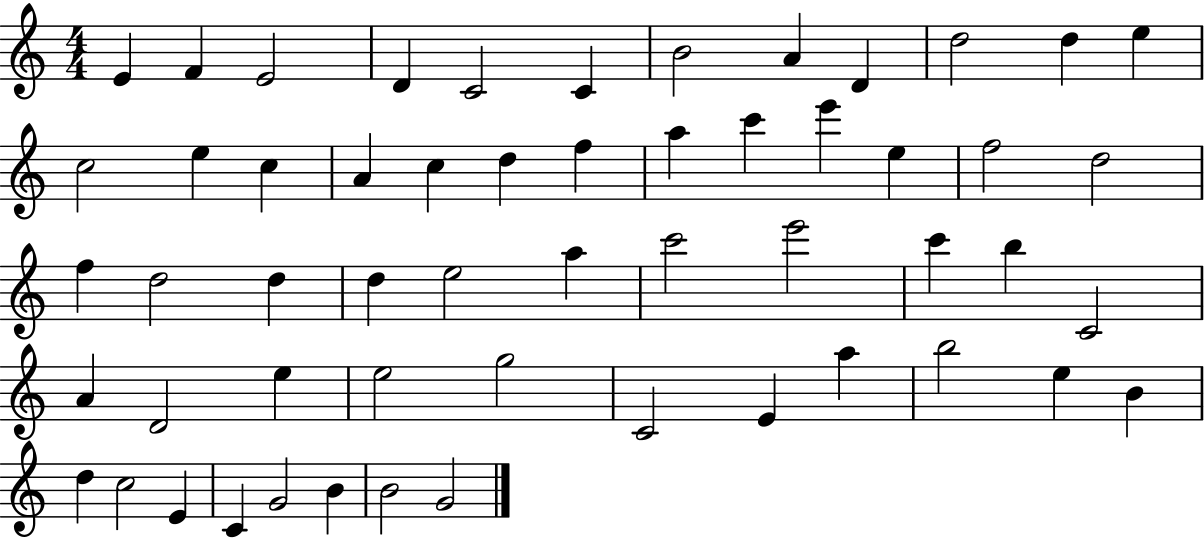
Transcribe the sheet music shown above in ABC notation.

X:1
T:
M:4/4
L:1/8
K:C
E2 F2 E4 | D2 C4 C2 | B4 A2 D2 | d4 d2 e2 |
c4 e2 c2 | A2 c2 d2 f2 | a2 c'2 e'2 e2 | f4 d4 |
f2 d4 d2 | d2 e4 a2 | c'4 e'4 | c'2 b2 C4 |
A2 D4 e2 | e4 g4 | C4 E2 a2 | b4 e2 B2 |
d2 c4 E2 | C2 G4 B2 | B4 G4 |]